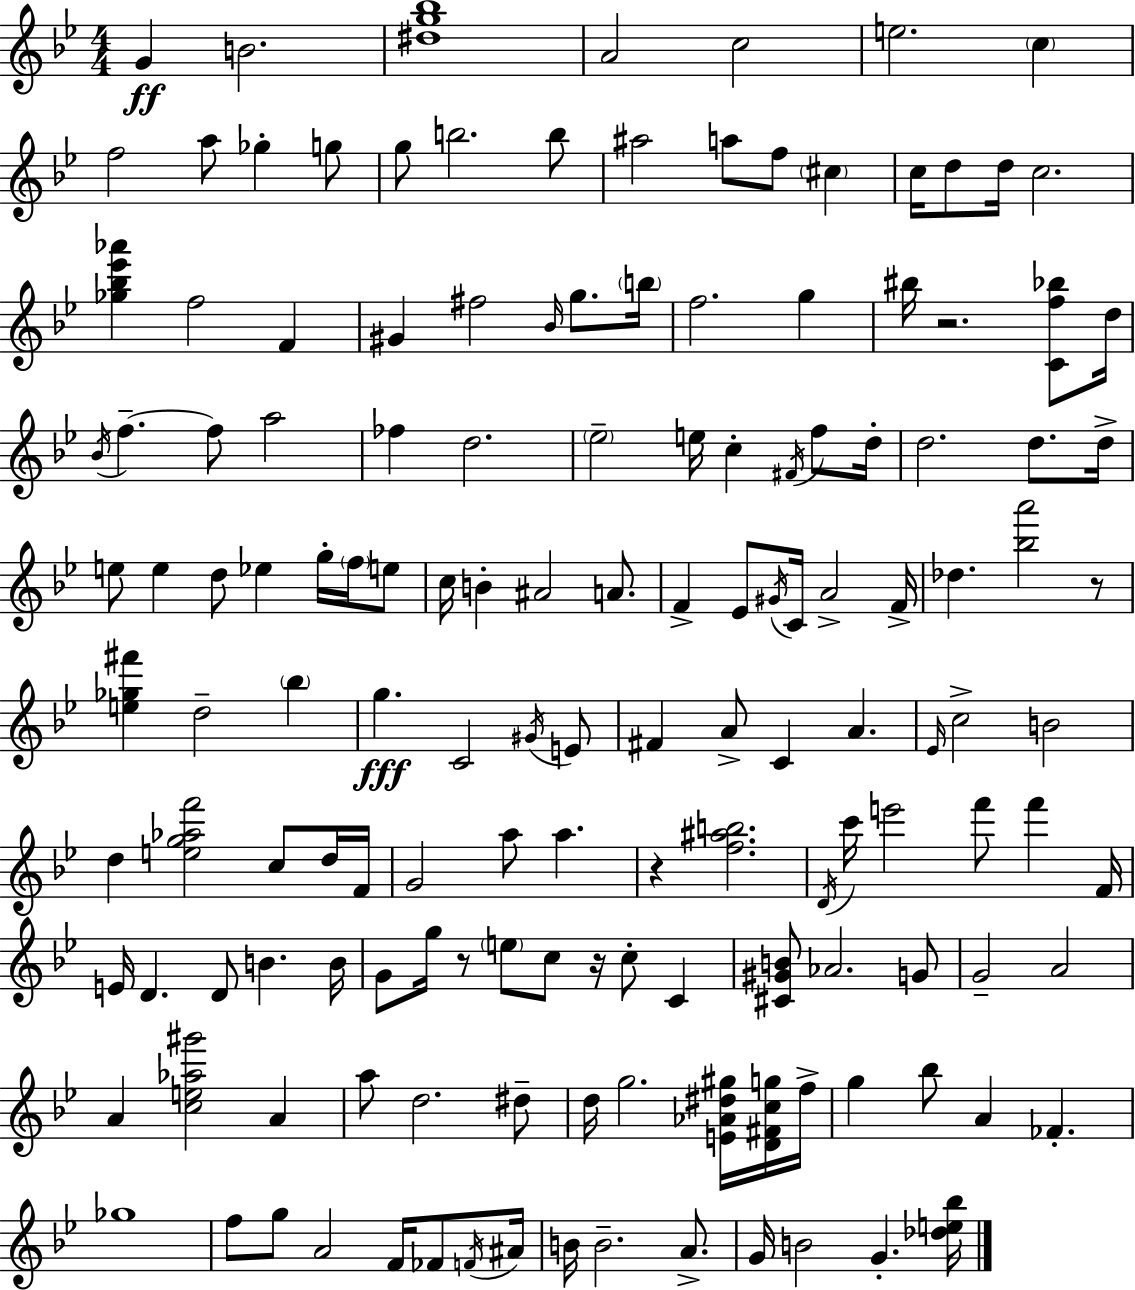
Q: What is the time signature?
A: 4/4